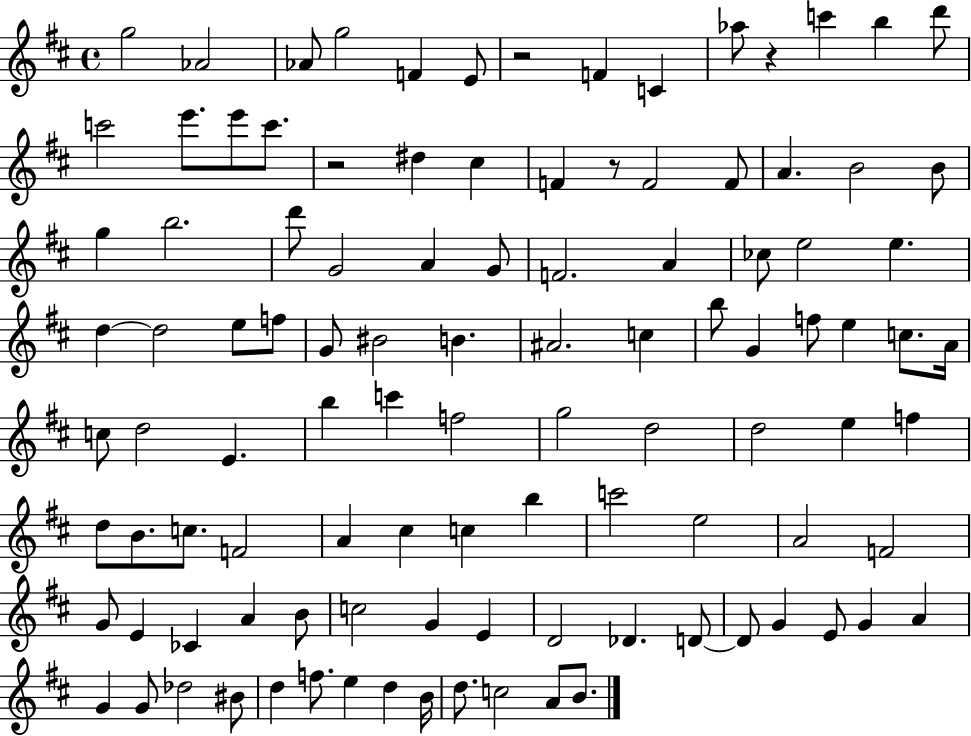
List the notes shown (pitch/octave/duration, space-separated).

G5/h Ab4/h Ab4/e G5/h F4/q E4/e R/h F4/q C4/q Ab5/e R/q C6/q B5/q D6/e C6/h E6/e. E6/e C6/e. R/h D#5/q C#5/q F4/q R/e F4/h F4/e A4/q. B4/h B4/e G5/q B5/h. D6/e G4/h A4/q G4/e F4/h. A4/q Cb5/e E5/h E5/q. D5/q D5/h E5/e F5/e G4/e B#4/h B4/q. A#4/h. C5/q B5/e G4/q F5/e E5/q C5/e. A4/s C5/e D5/h E4/q. B5/q C6/q F5/h G5/h D5/h D5/h E5/q F5/q D5/e B4/e. C5/e. F4/h A4/q C#5/q C5/q B5/q C6/h E5/h A4/h F4/h G4/e E4/q Cb4/q A4/q B4/e C5/h G4/q E4/q D4/h Db4/q. D4/e D4/e G4/q E4/e G4/q A4/q G4/q G4/e Db5/h B#4/e D5/q F5/e. E5/q D5/q B4/s D5/e. C5/h A4/e B4/e.